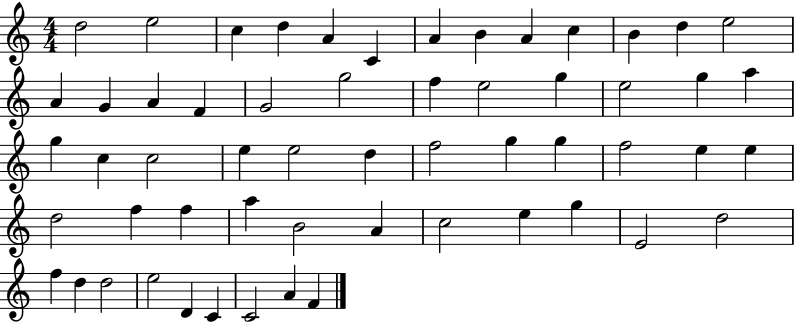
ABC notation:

X:1
T:
M:4/4
L:1/8
K:C
d4 e4 | c2 d2 A2 C2 | A2 B2 A2 c2 | B2 d2 e4 |
A2 G2 A2 F2 | G4 g4 | f2 e4 g2 | e4 g2 a2 |
g2 c2 c4 | e2 e4 d2 | f4 g2 g2 | f4 e2 e2 |
d4 f2 f2 | a2 B4 A2 | c4 e2 g2 | E4 d4 |
f2 d2 d4 | e4 D2 C2 | C4 A2 F2 |]